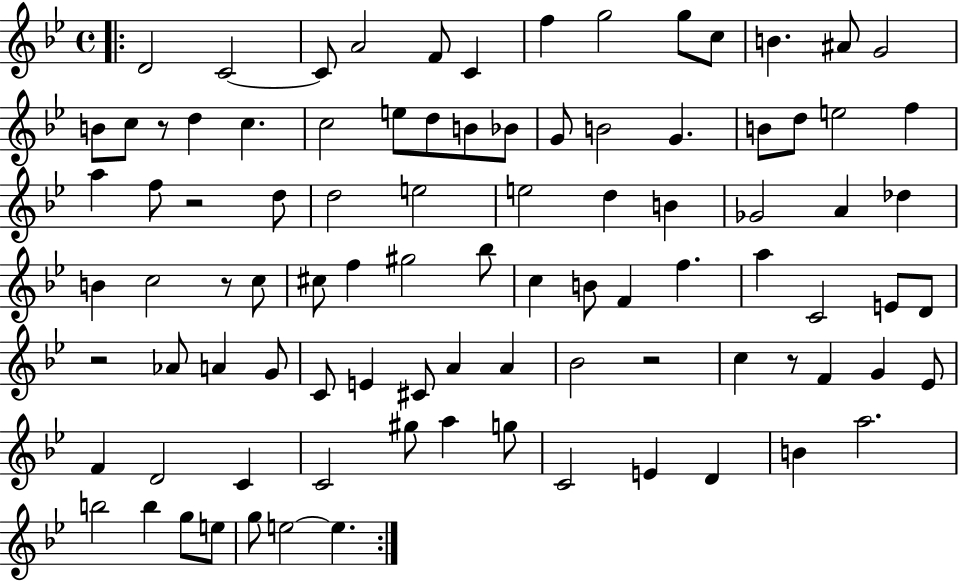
D4/h C4/h C4/e A4/h F4/e C4/q F5/q G5/h G5/e C5/e B4/q. A#4/e G4/h B4/e C5/e R/e D5/q C5/q. C5/h E5/e D5/e B4/e Bb4/e G4/e B4/h G4/q. B4/e D5/e E5/h F5/q A5/q F5/e R/h D5/e D5/h E5/h E5/h D5/q B4/q Gb4/h A4/q Db5/q B4/q C5/h R/e C5/e C#5/e F5/q G#5/h Bb5/e C5/q B4/e F4/q F5/q. A5/q C4/h E4/e D4/e R/h Ab4/e A4/q G4/e C4/e E4/q C#4/e A4/q A4/q Bb4/h R/h C5/q R/e F4/q G4/q Eb4/e F4/q D4/h C4/q C4/h G#5/e A5/q G5/e C4/h E4/q D4/q B4/q A5/h. B5/h B5/q G5/e E5/e G5/e E5/h E5/q.